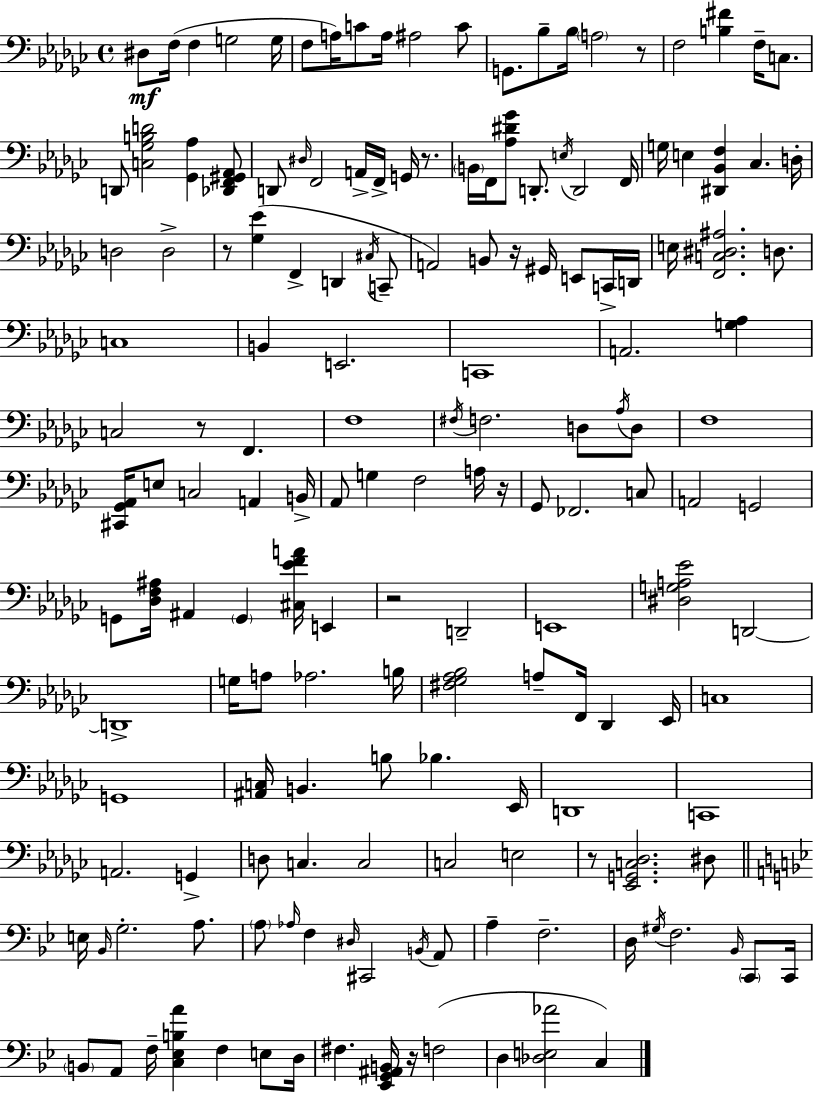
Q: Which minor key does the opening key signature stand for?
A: Eb minor